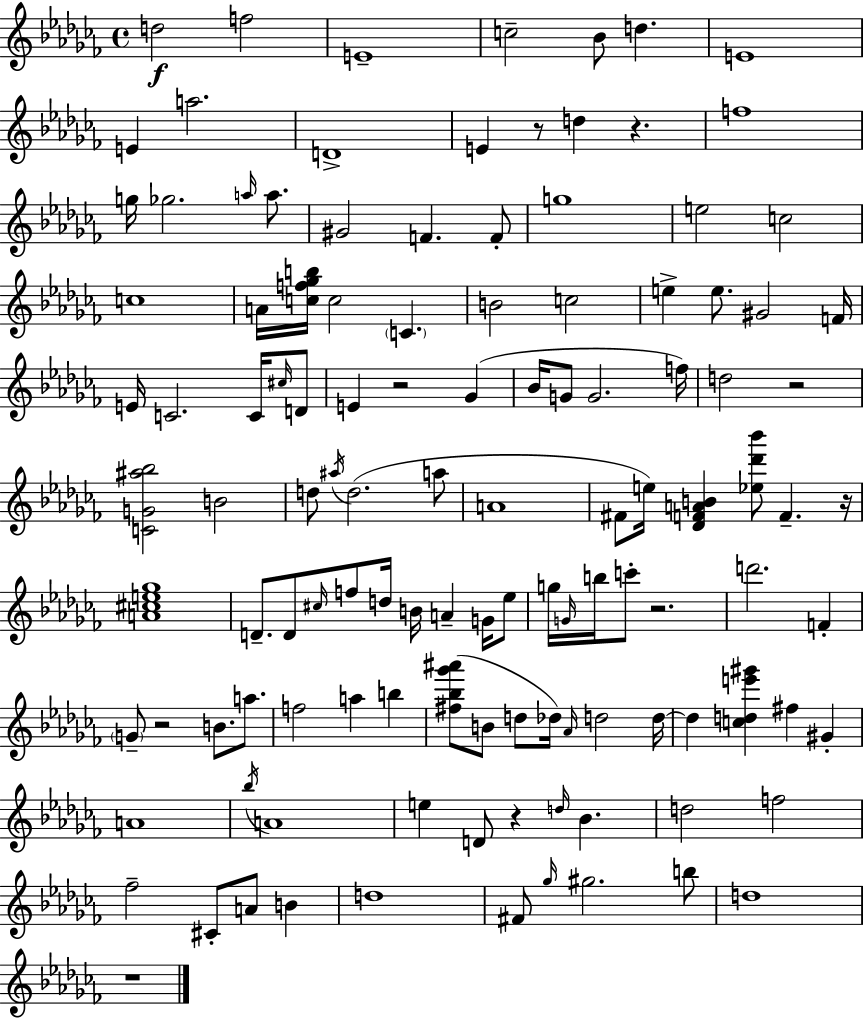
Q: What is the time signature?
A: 4/4